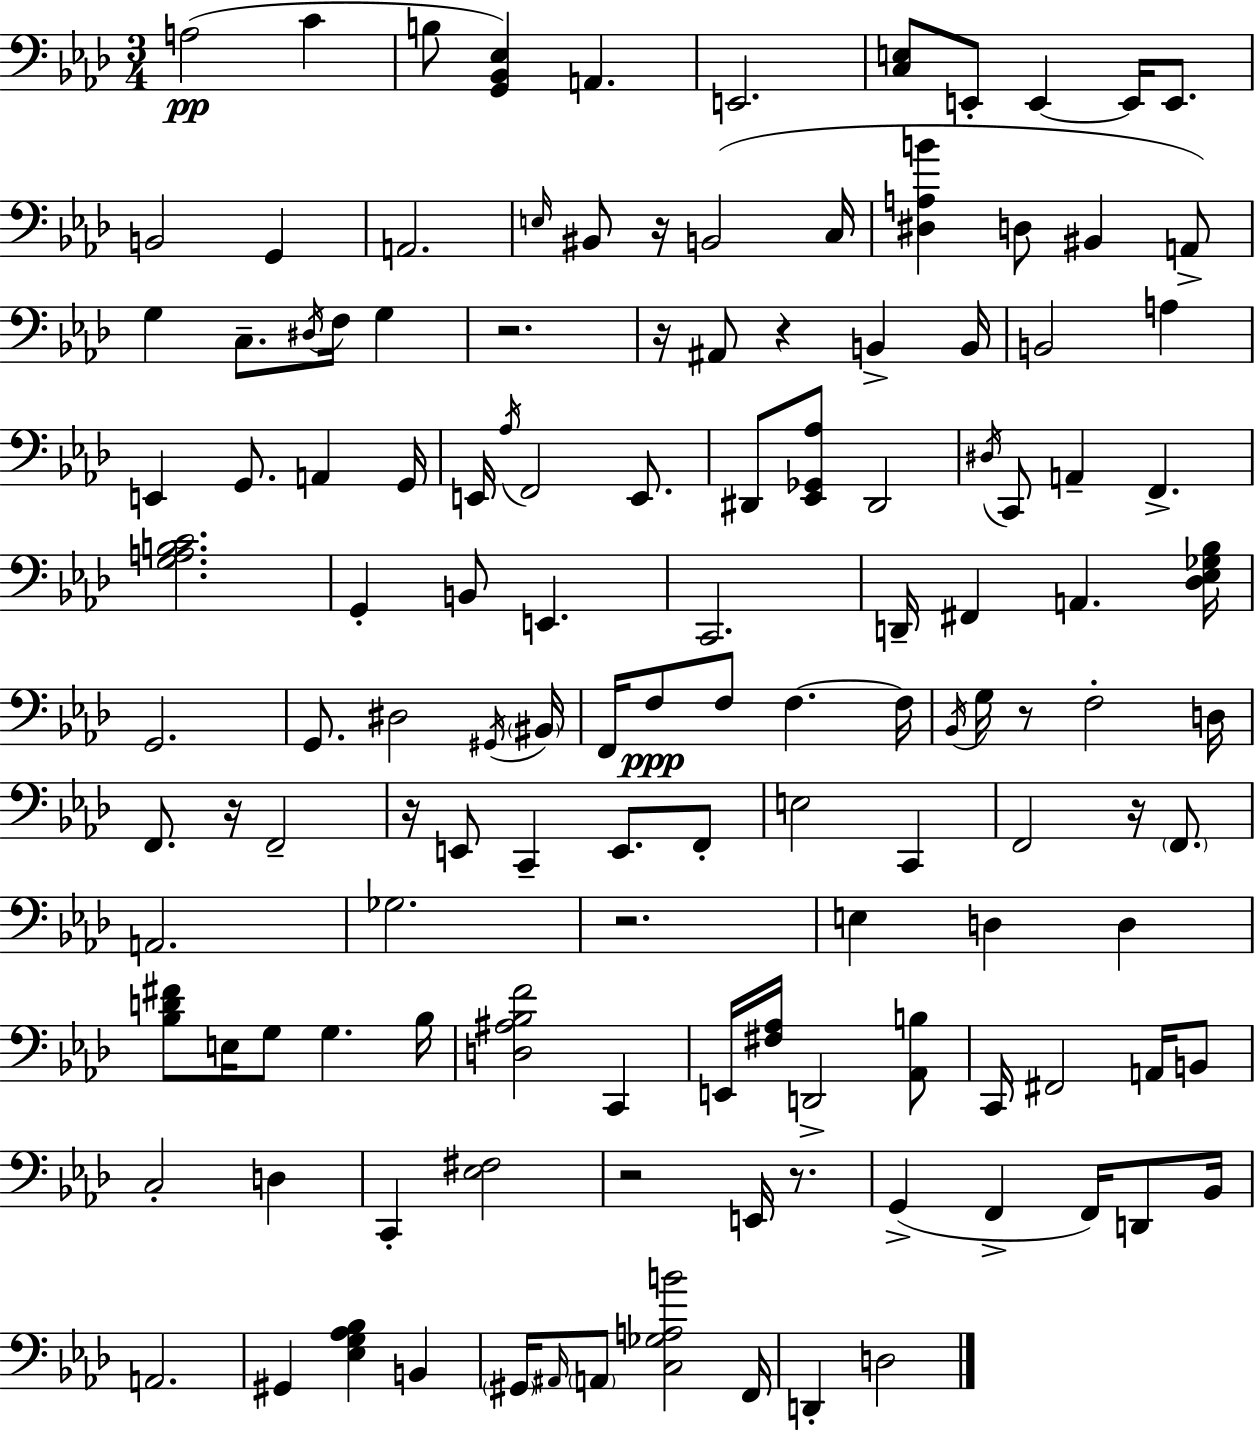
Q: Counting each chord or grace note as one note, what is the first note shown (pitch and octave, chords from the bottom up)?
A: A3